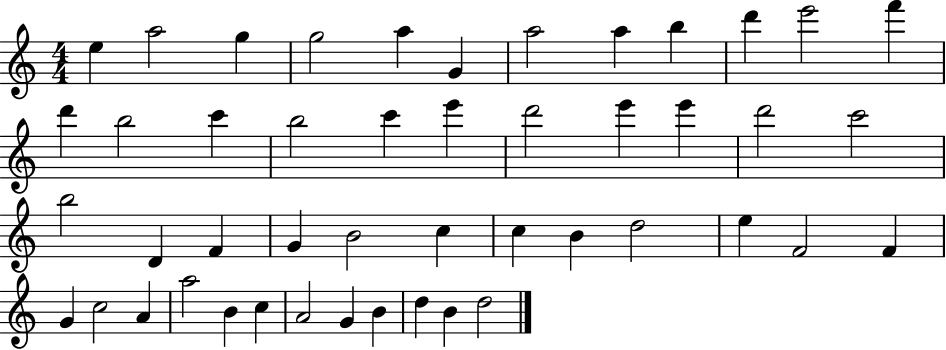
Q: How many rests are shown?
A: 0